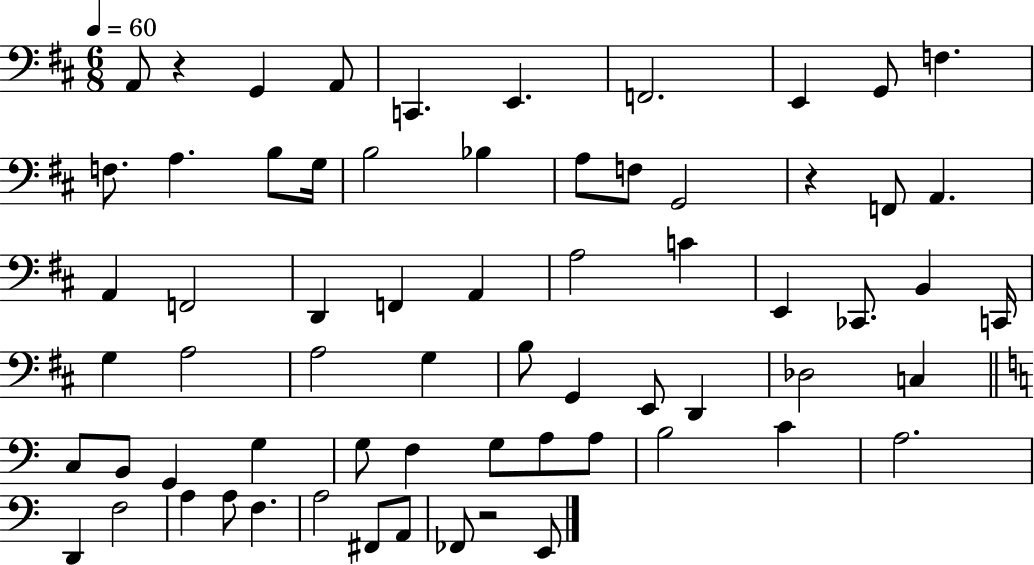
A2/e R/q G2/q A2/e C2/q. E2/q. F2/h. E2/q G2/e F3/q. F3/e. A3/q. B3/e G3/s B3/h Bb3/q A3/e F3/e G2/h R/q F2/e A2/q. A2/q F2/h D2/q F2/q A2/q A3/h C4/q E2/q Cb2/e. B2/q C2/s G3/q A3/h A3/h G3/q B3/e G2/q E2/e D2/q Db3/h C3/q C3/e B2/e G2/q G3/q G3/e F3/q G3/e A3/e A3/e B3/h C4/q A3/h. D2/q F3/h A3/q A3/e F3/q. A3/h F#2/e A2/e Fb2/e R/h E2/e